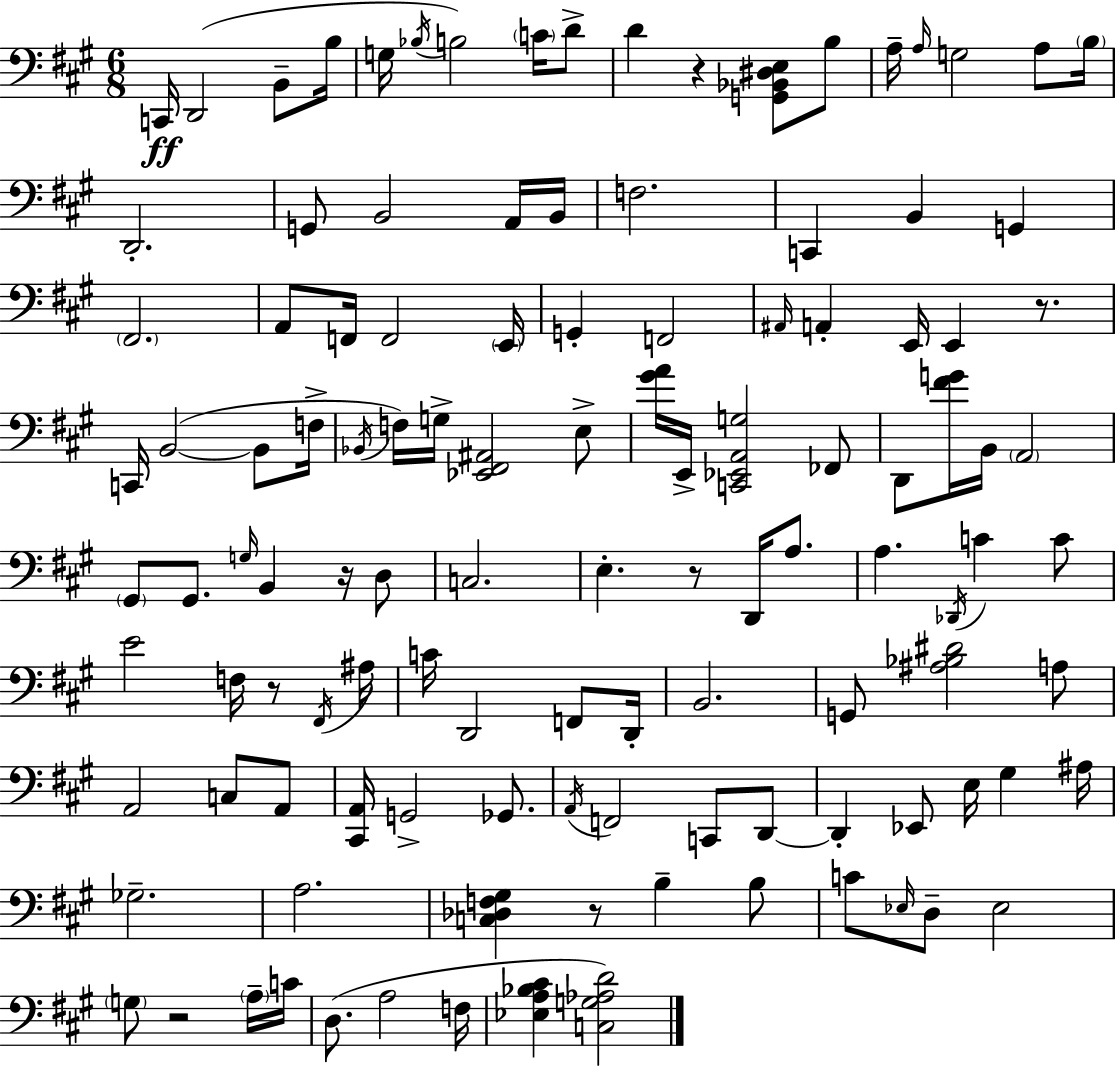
X:1
T:
M:6/8
L:1/8
K:A clef=bass
!ff!=C,,/2 (D,,4 !tenuto!B,, B,/2 | =G,/2 {/_B,/2} =B,4) =C/2 !accent!D | D2 z2 [=G,,_B,,^D,E,] =B, | !tenuto!A,/2 {A,/2} =G,4 A, B,/2 |
.D,,6 | =G,, B,,4 A,,/2 B,,/2 | =F,6 | =C,,2 B,,2 =G,,2 |
F,,6 | A,, =F,,/2 =F,,4 E,,/2 | .=G,,2 =F,,4 | {^A,,/2} .=A,,2 E,,/2 E,,2 z3/2 |
=C,,/2 (B,,4- B,, !accent!=F,/2 | {/_B,,/2} =F,/2) !accent!=G,/2 [_E,,^F,,^A,,]4 !accent!=E, | [GA]/2 !accent!E,,/2 [=C,,_E,,A,,=G,]4 _F,, | D,, [F=G]/2 B,,/2 A,,4 |
G,, G,,3/2 {=G,/2} B,,2 z/2 D, | =C,6 | .E,3 z D,,/2 A,3/2 | A,3 {/_D,,/2} =C2 =C |
E4 =F,/2 z {/^F,,/2} ^A,/2 | =C/2 D,,4 =F,, .D,,/2 | B,,6 | =G,, [^A,_B,^D]4 =A, |
A,,4 =C, A,, | [C,,A,,]/2 !accent!=G,,4 _G,,3/2 | {/A,,/2} =F,,4 =C,, D,,- | .D,,2 _E,, =E,/2 G,2 ^A,/2 |
!tenuto!_G,6 | A,6 | [=C,_D,=F,G,]2 z !tenuto!B,2 B, | =C {_E,/2} !tenuto!D, _E,4 |
=G, z4 !tenuto!A,/2 =C/2 | (D,3/2 A,4 =F,/2 | [_E,A,_B,C]2 [=C,=G,_A,D]4) |]